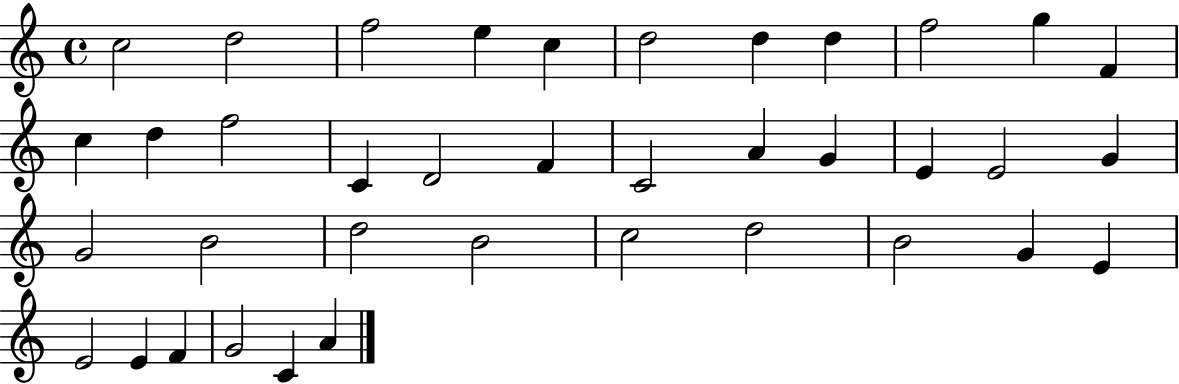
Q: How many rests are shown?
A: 0